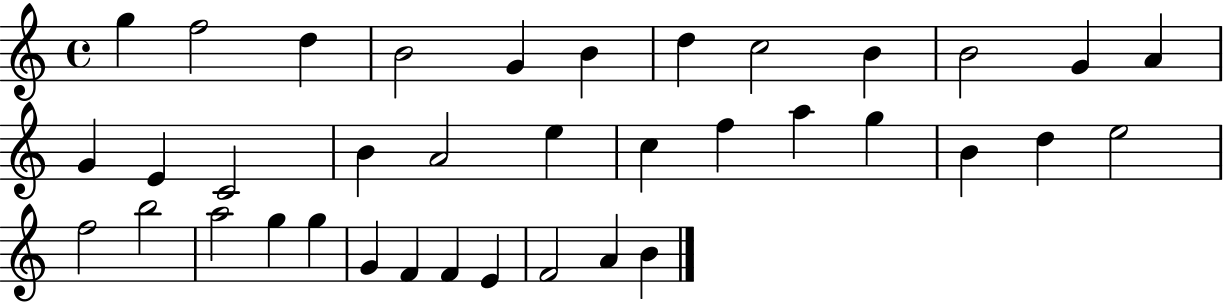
{
  \clef treble
  \time 4/4
  \defaultTimeSignature
  \key c \major
  g''4 f''2 d''4 | b'2 g'4 b'4 | d''4 c''2 b'4 | b'2 g'4 a'4 | \break g'4 e'4 c'2 | b'4 a'2 e''4 | c''4 f''4 a''4 g''4 | b'4 d''4 e''2 | \break f''2 b''2 | a''2 g''4 g''4 | g'4 f'4 f'4 e'4 | f'2 a'4 b'4 | \break \bar "|."
}